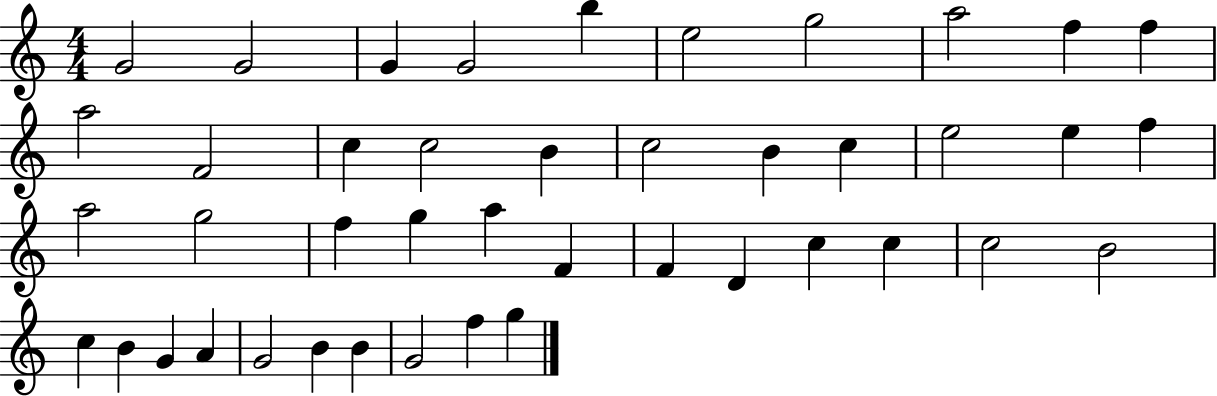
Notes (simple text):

G4/h G4/h G4/q G4/h B5/q E5/h G5/h A5/h F5/q F5/q A5/h F4/h C5/q C5/h B4/q C5/h B4/q C5/q E5/h E5/q F5/q A5/h G5/h F5/q G5/q A5/q F4/q F4/q D4/q C5/q C5/q C5/h B4/h C5/q B4/q G4/q A4/q G4/h B4/q B4/q G4/h F5/q G5/q